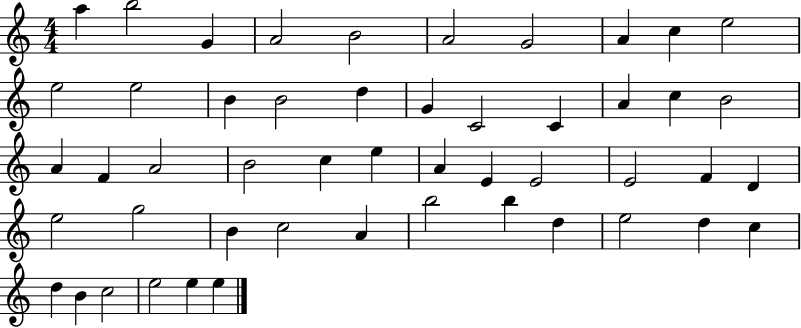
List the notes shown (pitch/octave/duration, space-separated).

A5/q B5/h G4/q A4/h B4/h A4/h G4/h A4/q C5/q E5/h E5/h E5/h B4/q B4/h D5/q G4/q C4/h C4/q A4/q C5/q B4/h A4/q F4/q A4/h B4/h C5/q E5/q A4/q E4/q E4/h E4/h F4/q D4/q E5/h G5/h B4/q C5/h A4/q B5/h B5/q D5/q E5/h D5/q C5/q D5/q B4/q C5/h E5/h E5/q E5/q